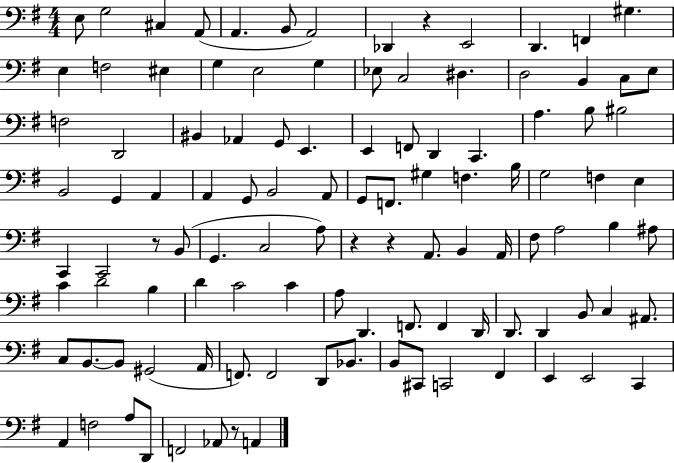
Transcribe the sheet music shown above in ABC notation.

X:1
T:
M:4/4
L:1/8
K:G clef=bass
E, G,4 ^C,2 (A,, | A,,3 B,, A,,4) | _D,,2 z2 E,,4 | D,,3 =F,,2 ^G,3 |
E,2 =F,4 ^E,2 | G,2 E,4 G,2 | _E, C,4 ^D,3 | D,4 B,,2 C, E, |
=F,4 D,,4 | ^B,,2 _A,,2 G,, E,,3 | E,,2 =F,, D,,2 C,,3 | A,3 B, ^B,4 |
B,,4 G,,2 A,,2 | A,,2 G,, B,,4 A,, | G,, =F,,3/2 ^G,2 =F,3 B,/2 | G,4 =F,2 E,2 |
C,,2 C,,4 z (B,, | G,,3 C,4 A,) | z2 z2 A,,3/2 B,,2 A,,/2 | F, A,4 B,2 ^A, |
C2 D4 B,2 | D2 C4 C2 | A, D,,3 =F,,3/2 =F,,2 D,,/2 | D,,3/2 D,,2 B,, C,2 ^A,,3/2 |
C, B,,3/2- B,, (^G,,4 A,,/2 | =F,,3/2) =F,,4 D,, _B,,3/2 | B,, ^C,, =C,,4 F,,2 | E,,2 E,,4 C,,2 |
A,,2 =F,4 A, D,, | =F,,4 _A,, z =A,,2 |]